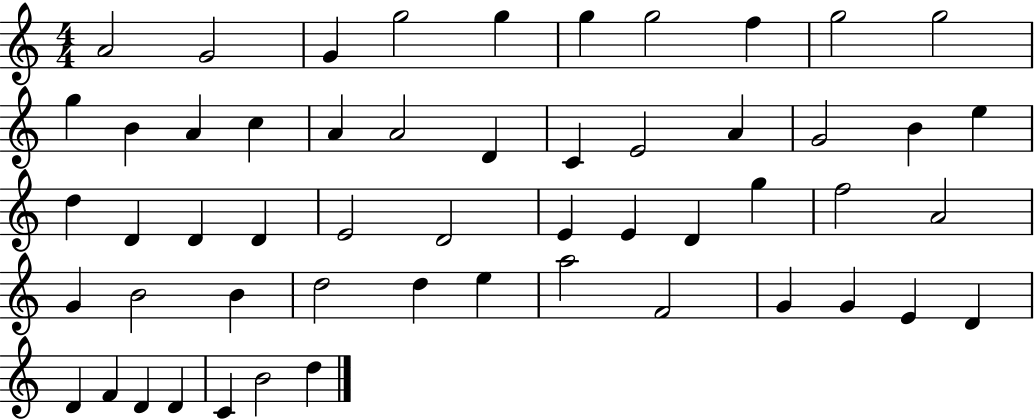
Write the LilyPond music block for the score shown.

{
  \clef treble
  \numericTimeSignature
  \time 4/4
  \key c \major
  a'2 g'2 | g'4 g''2 g''4 | g''4 g''2 f''4 | g''2 g''2 | \break g''4 b'4 a'4 c''4 | a'4 a'2 d'4 | c'4 e'2 a'4 | g'2 b'4 e''4 | \break d''4 d'4 d'4 d'4 | e'2 d'2 | e'4 e'4 d'4 g''4 | f''2 a'2 | \break g'4 b'2 b'4 | d''2 d''4 e''4 | a''2 f'2 | g'4 g'4 e'4 d'4 | \break d'4 f'4 d'4 d'4 | c'4 b'2 d''4 | \bar "|."
}